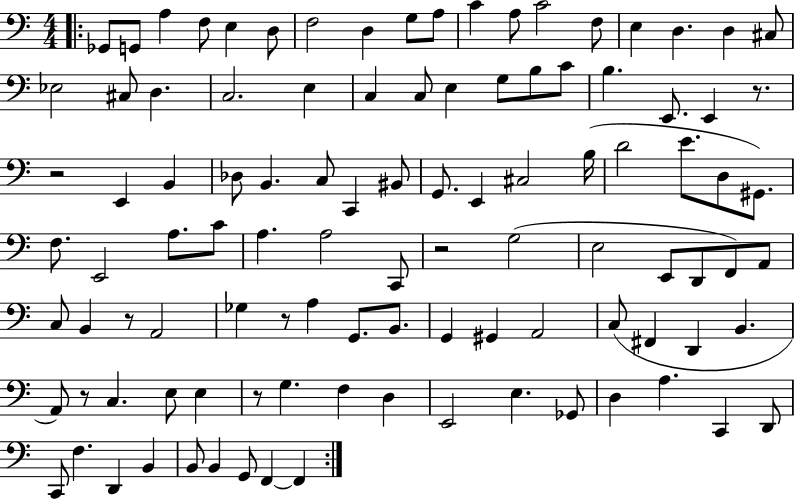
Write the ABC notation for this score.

X:1
T:
M:4/4
L:1/8
K:C clef=bass
|: _G,, =G,, A,2 F, E,2 D, | F,4 D,2 G, A, | C2 A, C4 F, | E,2 D,3 D,2 ^C, |
_E,4 ^C, D,3 | C,6 E,2 | C,2 C, E,2 G, B, C | B,3 E,,3/2 E,,2 z3/2 |
z4 E,,2 B,,2 | _D, B,,3 C, C,,2 ^B,, | G,,3/2 E,,2 ^C,4 (B,/2 | D4 E3/2 D, ^G,,3/2) |
F,3/2 E,,4 A,3/2 C | A,3 A,4 C,, | z4 (G,4 | E,4 E,, D,, F,,) A,, |
C, B,,2 z A,,4 | _G,2 z A,2 =G,,3/2 B,,3/2 | G,,2 ^G,,2 A,,4 | (C, ^F,,2 D,,2 B,,3 |
A,,) z C,3 E, E,2 | z G,3 F,2 D,2 | E,,4 E,3 _G,, | D,2 A,3 C,,2 D,, |
C,, F,3 D,,2 B,,2 | B,, B,,2 G,, F,,2- F,,2 :|